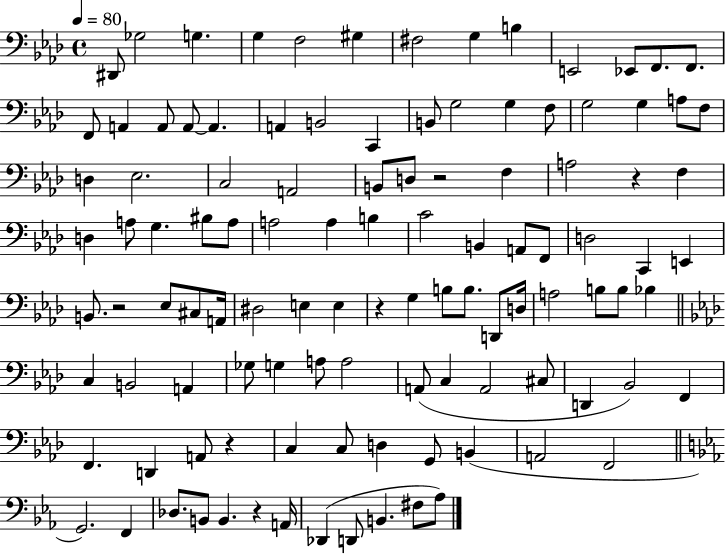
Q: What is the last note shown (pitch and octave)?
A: Ab3